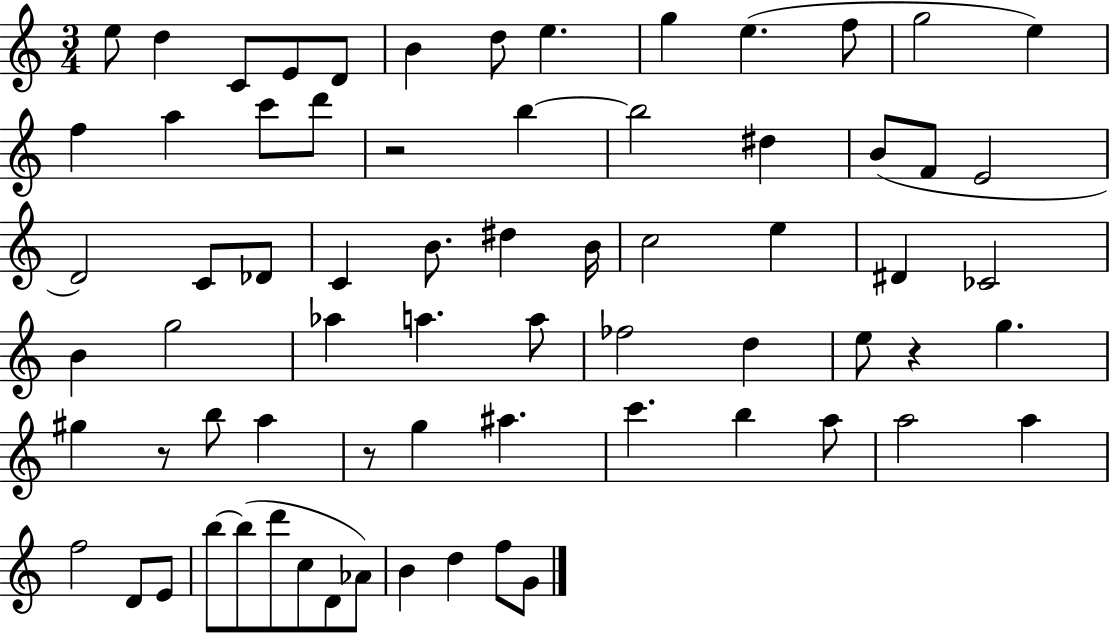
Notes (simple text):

E5/e D5/q C4/e E4/e D4/e B4/q D5/e E5/q. G5/q E5/q. F5/e G5/h E5/q F5/q A5/q C6/e D6/e R/h B5/q B5/h D#5/q B4/e F4/e E4/h D4/h C4/e Db4/e C4/q B4/e. D#5/q B4/s C5/h E5/q D#4/q Cb4/h B4/q G5/h Ab5/q A5/q. A5/e Fb5/h D5/q E5/e R/q G5/q. G#5/q R/e B5/e A5/q R/e G5/q A#5/q. C6/q. B5/q A5/e A5/h A5/q F5/h D4/e E4/e B5/e B5/e D6/e C5/e D4/e Ab4/e B4/q D5/q F5/e G4/e